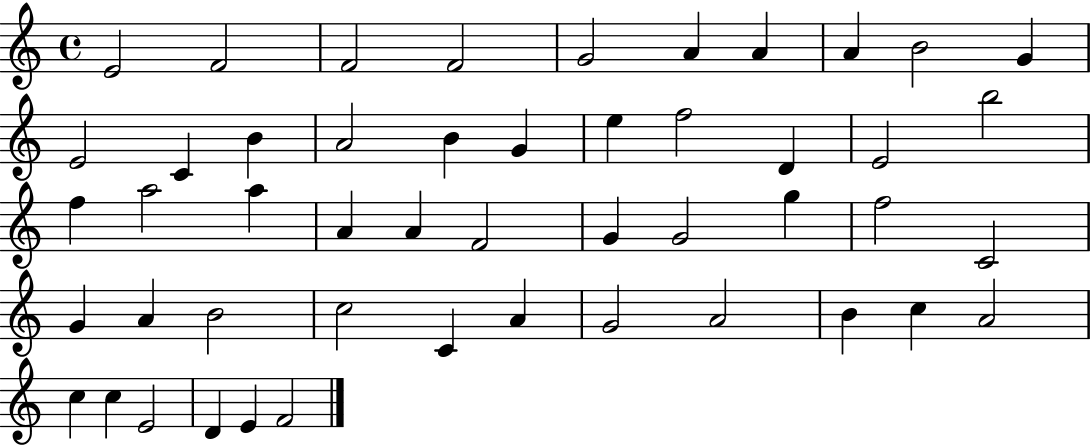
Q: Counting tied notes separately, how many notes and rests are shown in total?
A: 49